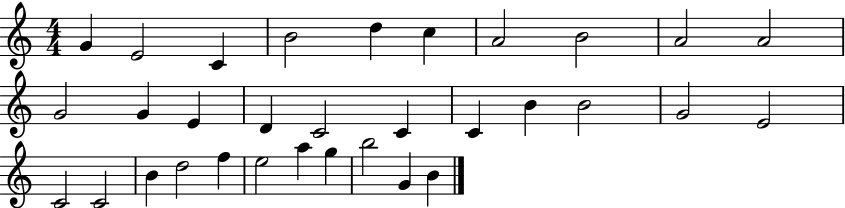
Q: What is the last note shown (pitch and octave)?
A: B4